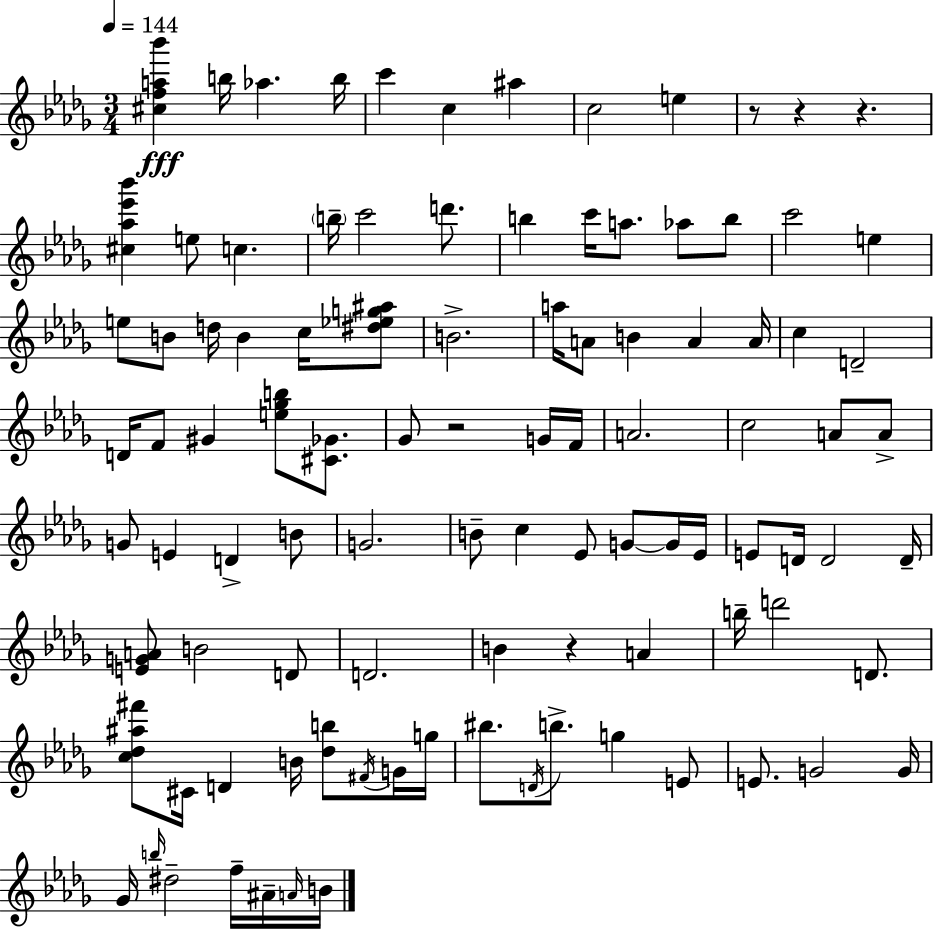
{
  \clef treble
  \numericTimeSignature
  \time 3/4
  \key bes \minor
  \tempo 4 = 144
  <cis'' f'' a'' bes'''>4\fff b''16 aes''4. b''16 | c'''4 c''4 ais''4 | c''2 e''4 | r8 r4 r4. | \break <cis'' aes'' ees''' bes'''>4 e''8 c''4. | \parenthesize b''16-- c'''2 d'''8. | b''4 c'''16 a''8. aes''8 b''8 | c'''2 e''4 | \break e''8 b'8 d''16 b'4 c''16 <dis'' ees'' g'' ais''>8 | b'2.-> | a''16 a'8 b'4 a'4 a'16 | c''4 d'2-- | \break d'16 f'8 gis'4 <e'' ges'' b''>8 <cis' ges'>8. | ges'8 r2 g'16 f'16 | a'2. | c''2 a'8 a'8-> | \break g'8 e'4 d'4-> b'8 | g'2. | b'8-- c''4 ees'8 g'8~ g'16 ees'16 | e'8 d'16 d'2 d'16-- | \break <e' g' a'>8 b'2 d'8 | d'2. | b'4 r4 a'4 | b''16-- d'''2 d'8. | \break <c'' des'' ais'' fis'''>8 cis'16 d'4 b'16 <des'' b''>8 \acciaccatura { fis'16 } g'16 g''16 | bis''8. \acciaccatura { d'16 } b''8.-> g''4 e'8 | e'8. g'2 g'16 | ges'16 \grace { b''16 } dis''2-- f''16-- ais'16-- \grace { a'16 } b'16 | \break \bar "|."
}